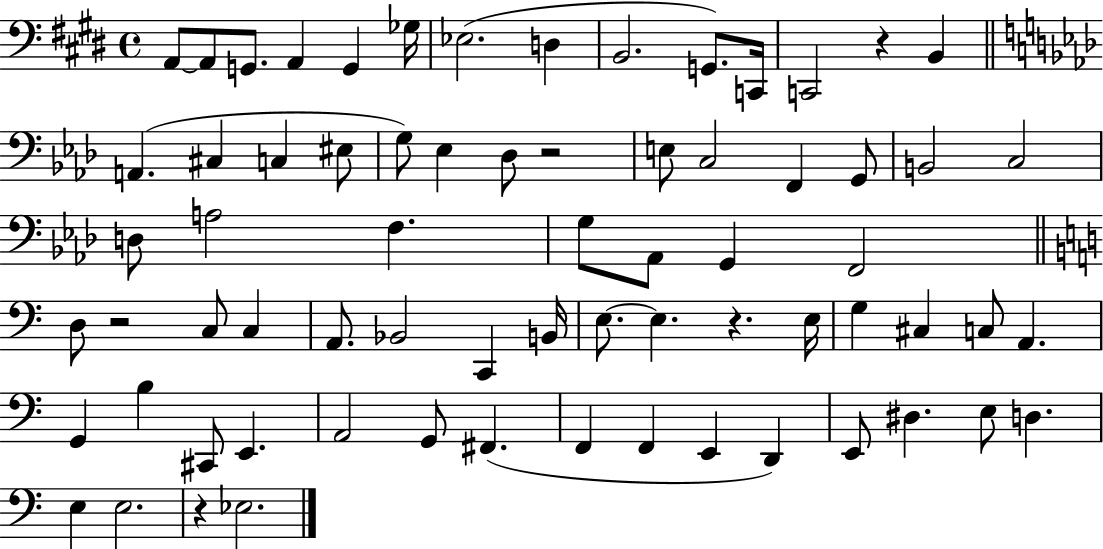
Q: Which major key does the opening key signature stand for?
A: E major